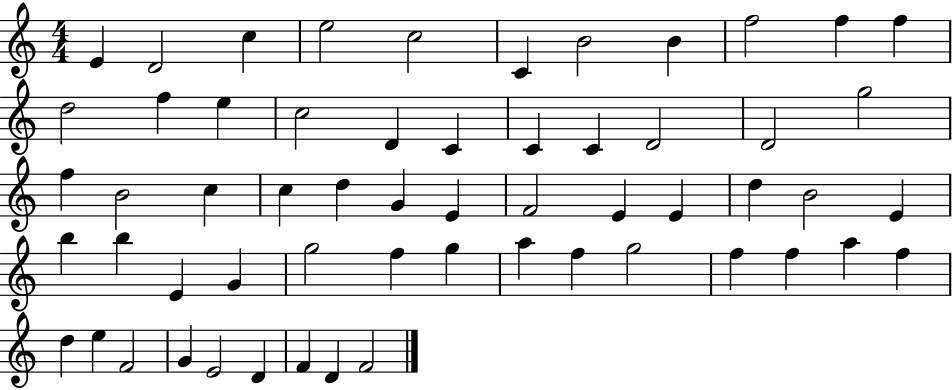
X:1
T:
M:4/4
L:1/8
K:C
E2 D4 c2 | e4 c4 | C2 B4 B2 | f4 f2 f2 |
d4 f2 e2 | c4 D2 C2 | C2 C2 D4 | D4 g4 |
f2 B4 c2 | c2 d2 G2 E2 | F4 E2 E2 | d2 B4 E2 |
b2 b2 E2 G2 | g4 f2 g2 | a2 f2 g4 | f2 f2 a2 f2 |
d2 e2 F4 | G2 E4 D2 | F2 D2 F4 |]